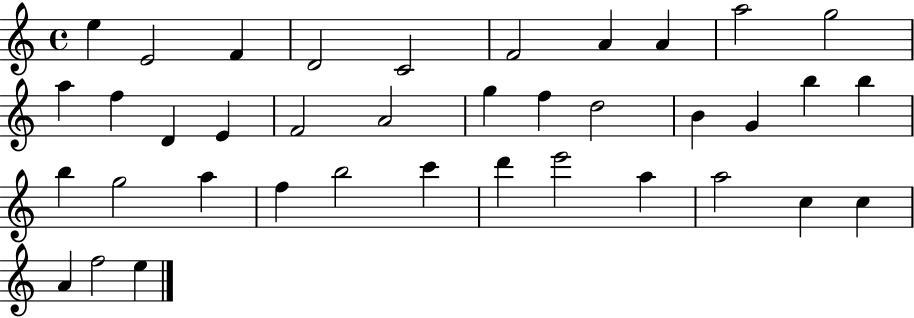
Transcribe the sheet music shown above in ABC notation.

X:1
T:
M:C
L:1/8
K:C
e2 E4 F2 | D4 C4 | F4 A2 A2 | a4 g4 |
a2 f2 D2 E2 | F4 A4 | g2 f2 d4 | B2 G2 b2 b2 |
b2 g4 a2 | f2 b4 c'2 | d'2 e'4 a2 | a4 c2 c2 |
A2 f4 e2 |]